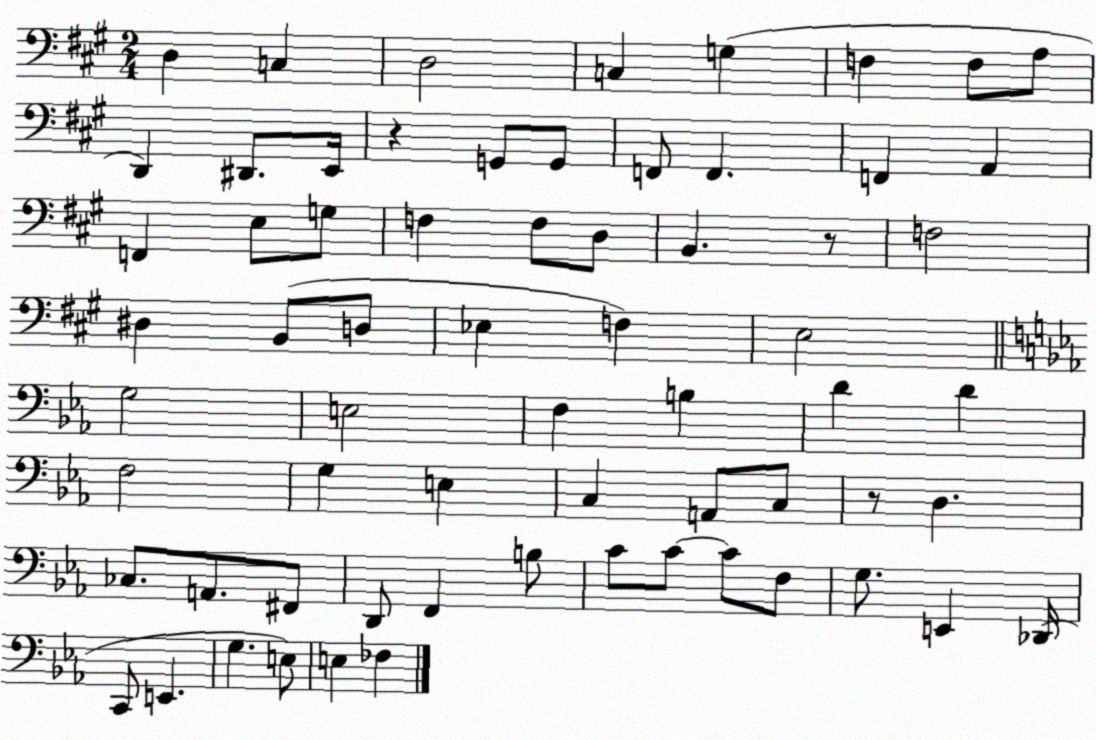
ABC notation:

X:1
T:
M:2/4
L:1/8
K:A clef=bass
D,2 =C,2 | D,4 | =C,2 (=G,2 | =F,2 =F, A, |
D,,2) ^D,,3/2 E,,/2 | z2 =G,, =G,, | =F,, =F,,3 | =F,,2 A,,2 |
=F,,2 E, =G, | =F,2 =F, D, | B,,3 z | =F,4 |
^D,2 (B,, =D, | _E,2 =F,2) | E,4 ||
K:Eb clef=bass
G,4 | =E,4 | F,2 =B,2 | D2 D2 |
F,4 | G,2 =E,2 | C,2 =A,, C, | z D,3 |
_C,3/2 =A,,3/2 ^F,, | D,, F,,2 =B, | C C- C F, | G,3/2 =E,,2 (_D,,/2 |
C,, =E,,3 | G,3 =E,) | =E,2 _F,2 |]